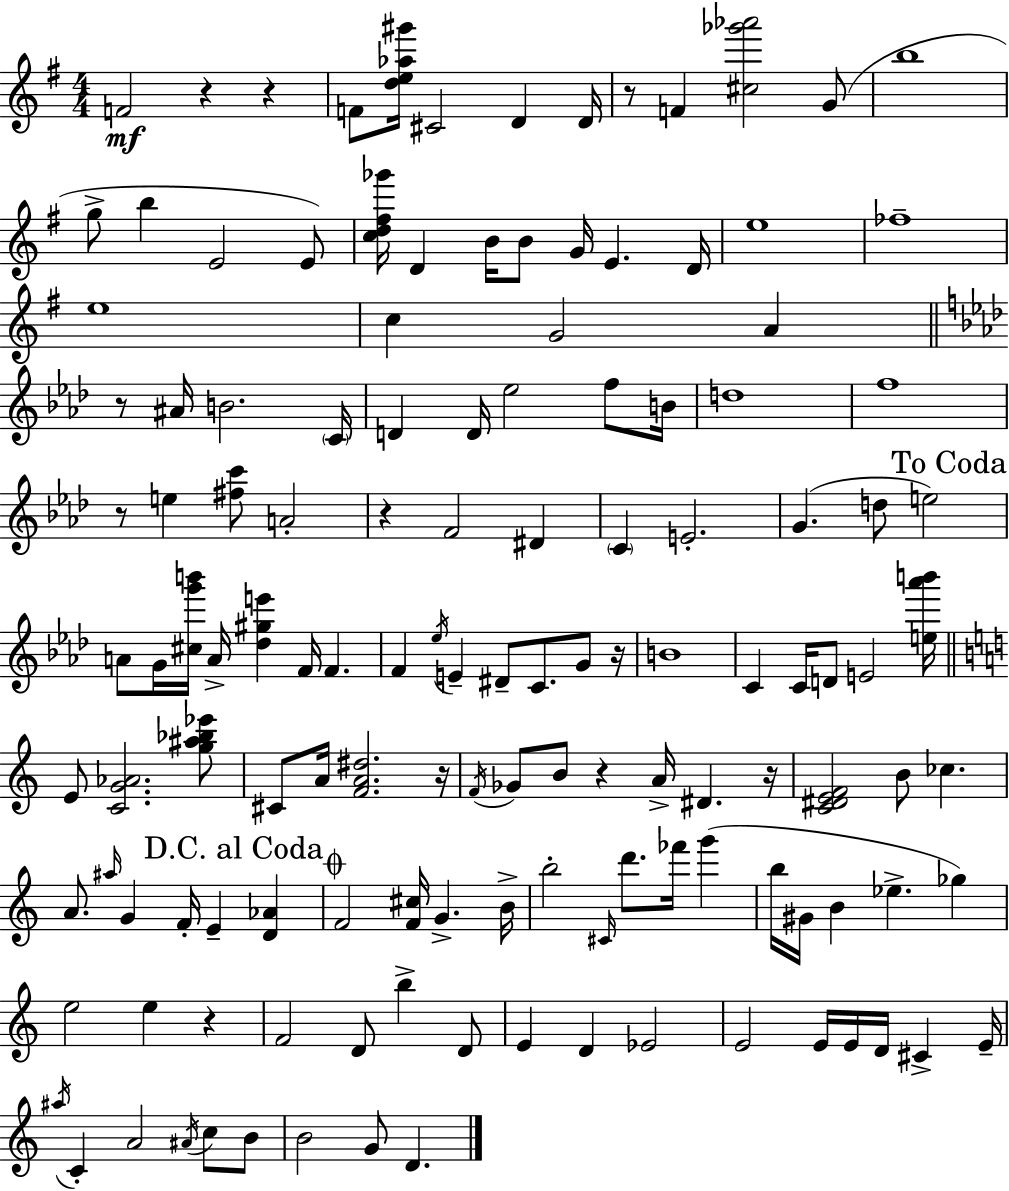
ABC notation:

X:1
T:
M:4/4
L:1/8
K:Em
!mf!=F4 z2 z2 | =F [de_a^g']/2 ^C4 D2 D/2 | z =F2 [^c_g'_a']4 (=G | b8 |
!accent!g b2 E4 E) | [cdf_g']/2 D2 B/2 B =G/2 E3 D/2 | e8 | !tenuto!_f8 |
e8 | c2 G4 A2 ||
K:Ab
z ^A/2 =B6 C/2 | =D2 =D/2 e4 f =B/2 | =d8 | f8 |
z =e2 [^fc'] .=A4 | z2 F4 ^D2 | C2 .=E6 | (G3 =d =e4) "^To Coda"|
=A G/2 [^cg'=b']/2 !accent!=A/2 [d^g=e']2 F/2 F3 | F2 {/e/2} !tenuto!=E2 !tenuto!^D C3/2 G z/2 | =B8 | C2 C/2 =D =E4 [=ea'=b']/2 ||
K:C
E [CG_A]6 [g^a_b_e'] | ^C A/2 [FA^d]6 z/2 | {/F/2} _G B z2 !accent!A/2 ^D3 z/2 | [C^DEF]4 B _c3 |
A3/2 {^a/2} G2 .F/2 !tenuto!E2 [D_A]2 "^D.C. al Coda"| !coda!F4 [F^c]/2 !accent!G3 !accent!B/2 | .b4 {^C/2} d'3/2 _f'/2 (g'2 | b/2 ^G/2 B2 !accent!_e3 _g2) |
e4 e2 z2 | F4 D !accent!b2 D | E2 D2 _E4 | E4 E/2 E/2 D/2 !accent!^C2 !tenuto!E/2 |
{/^a/2} .C2 =A4 {/^A/2} c B | B4 G D3 |]